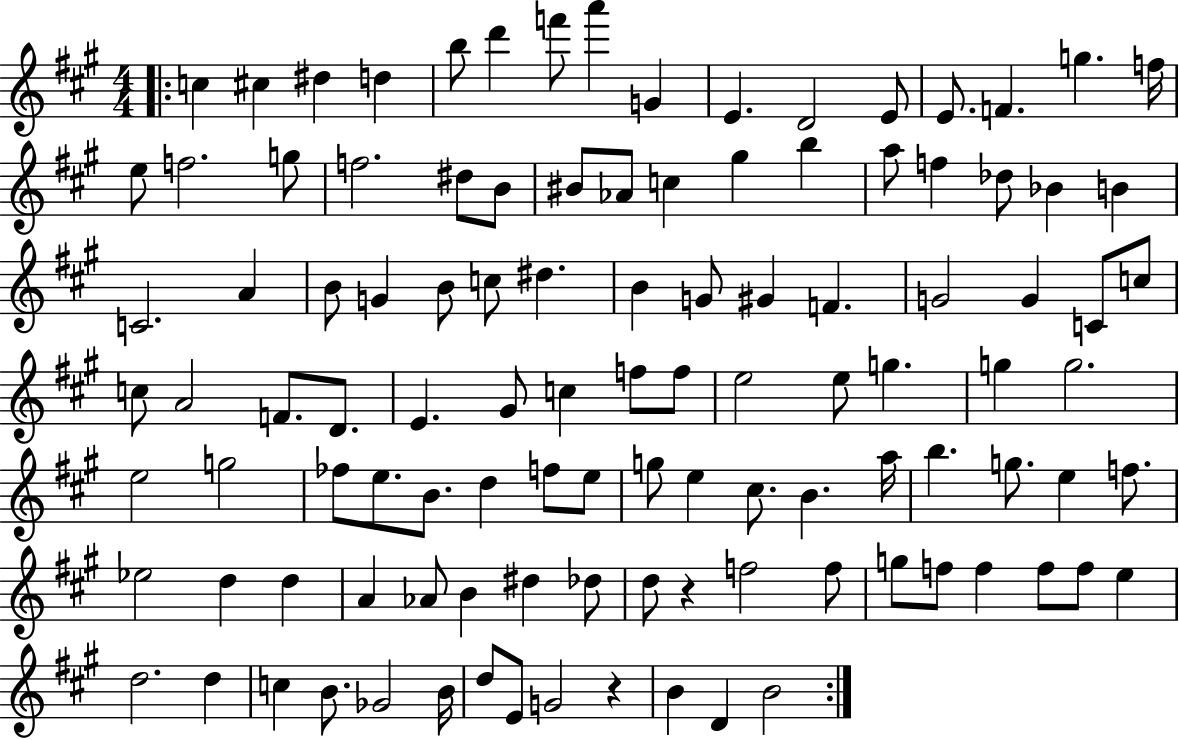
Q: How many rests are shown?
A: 2